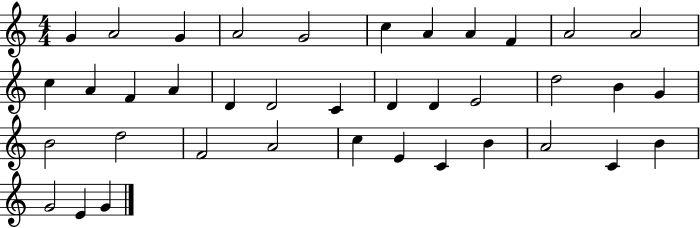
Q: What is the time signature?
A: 4/4